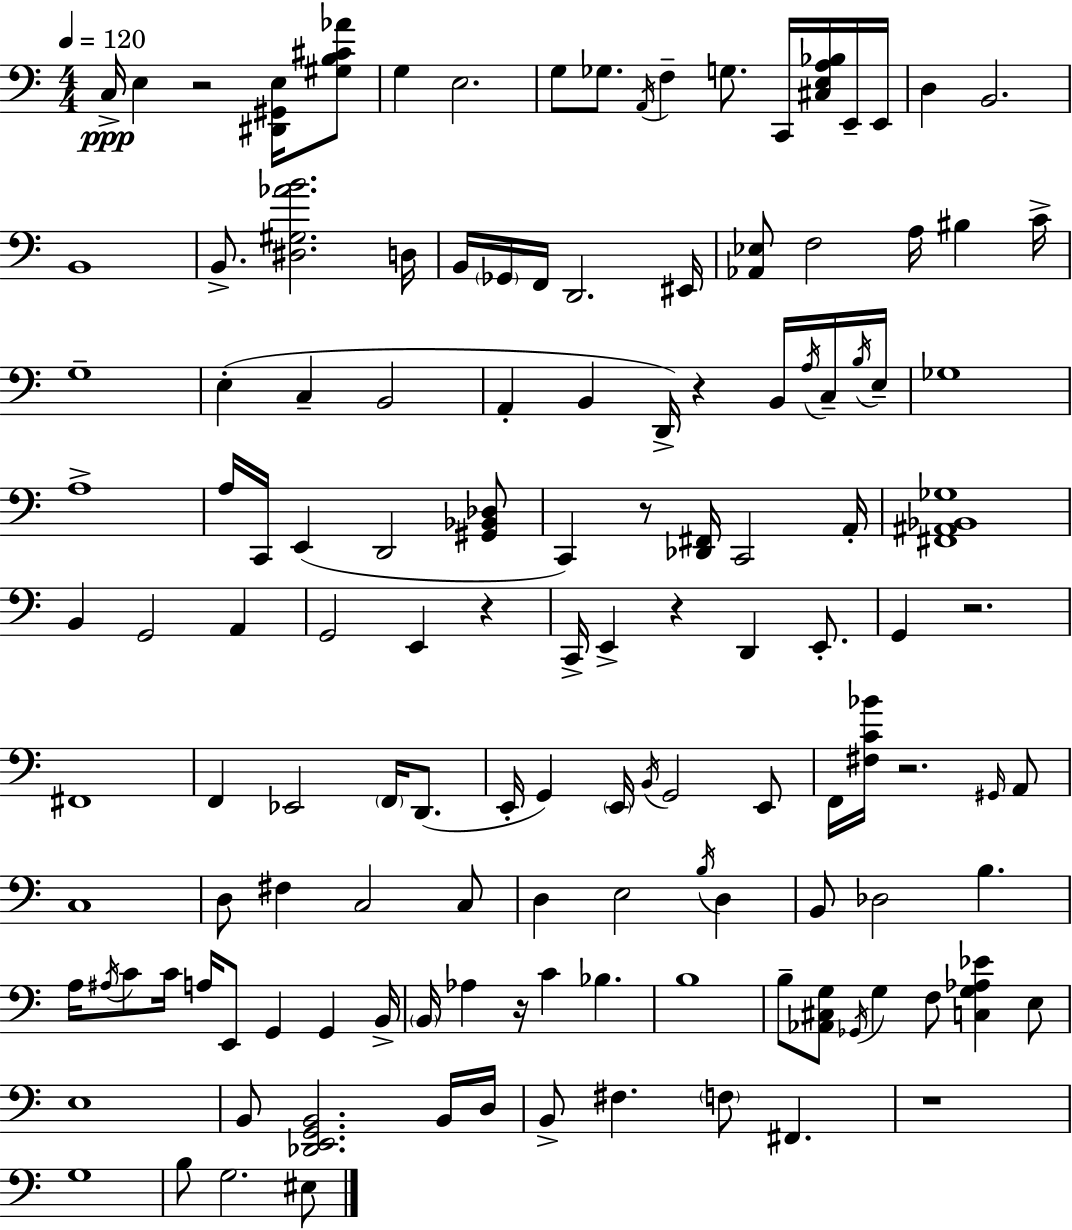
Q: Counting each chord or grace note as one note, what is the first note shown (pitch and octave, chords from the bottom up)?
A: C3